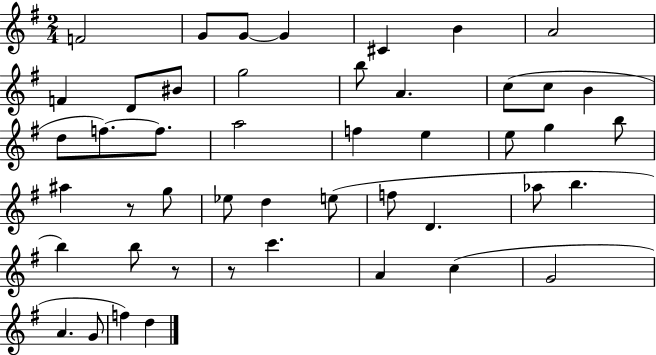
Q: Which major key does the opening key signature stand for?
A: G major